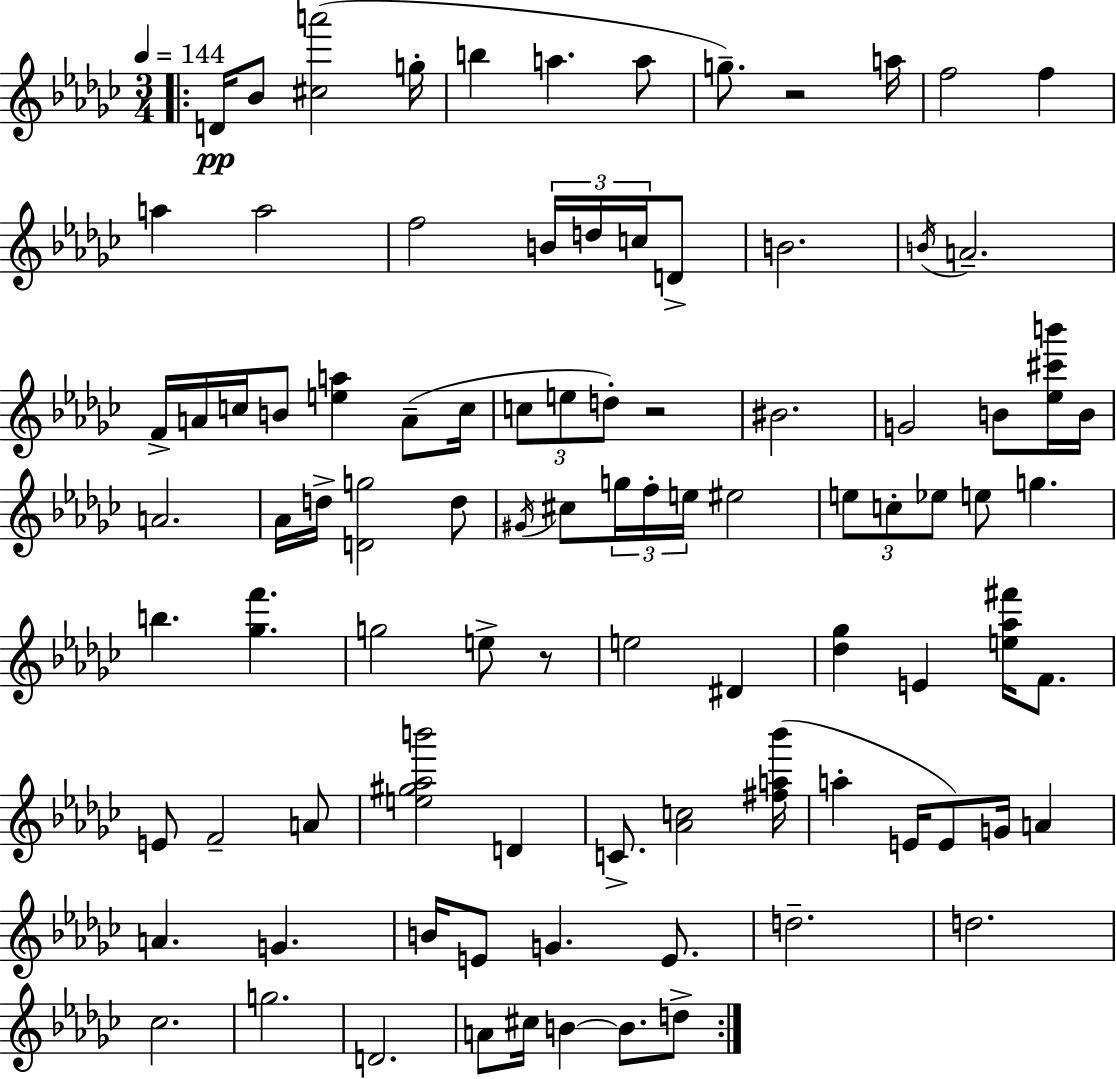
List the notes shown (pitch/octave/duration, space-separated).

D4/s Bb4/e [C#5,A6]/h G5/s B5/q A5/q. A5/e G5/e. R/h A5/s F5/h F5/q A5/q A5/h F5/h 3(B4/s D5/s C5/s) D4/e B4/h. {B4/s} A4/h. F4/s A4/s C5/s B4/e [E5,A5]/q A4/e C5/s 3(C5/e E5/e D5/e) R/h B#4/h. G4/h B4/e [Eb5,C#6,B6]/s B4/s A4/h. Ab4/s D5/s [D4,G5]/h D5/e {G#4/s} C#5/e 3(G5/s F5/s E5/s) E#5/h 3(E5/e C5/e Eb5/e) E5/e G5/q. B5/q. [Gb5,F6]/q. G5/h E5/e R/e E5/h D#4/q [Db5,Gb5]/q E4/q [E5,Ab5,F#6]/s F4/e. E4/e F4/h A4/e [E5,G#5,Ab5,B6]/h D4/q C4/e. [Ab4,C5]/h [F#5,A5,Bb6]/s A5/q E4/s E4/e G4/s A4/q A4/q. G4/q. B4/s E4/e G4/q. E4/e. D5/h. D5/h. Cb5/h. G5/h. D4/h. A4/e C#5/s B4/q B4/e. D5/e